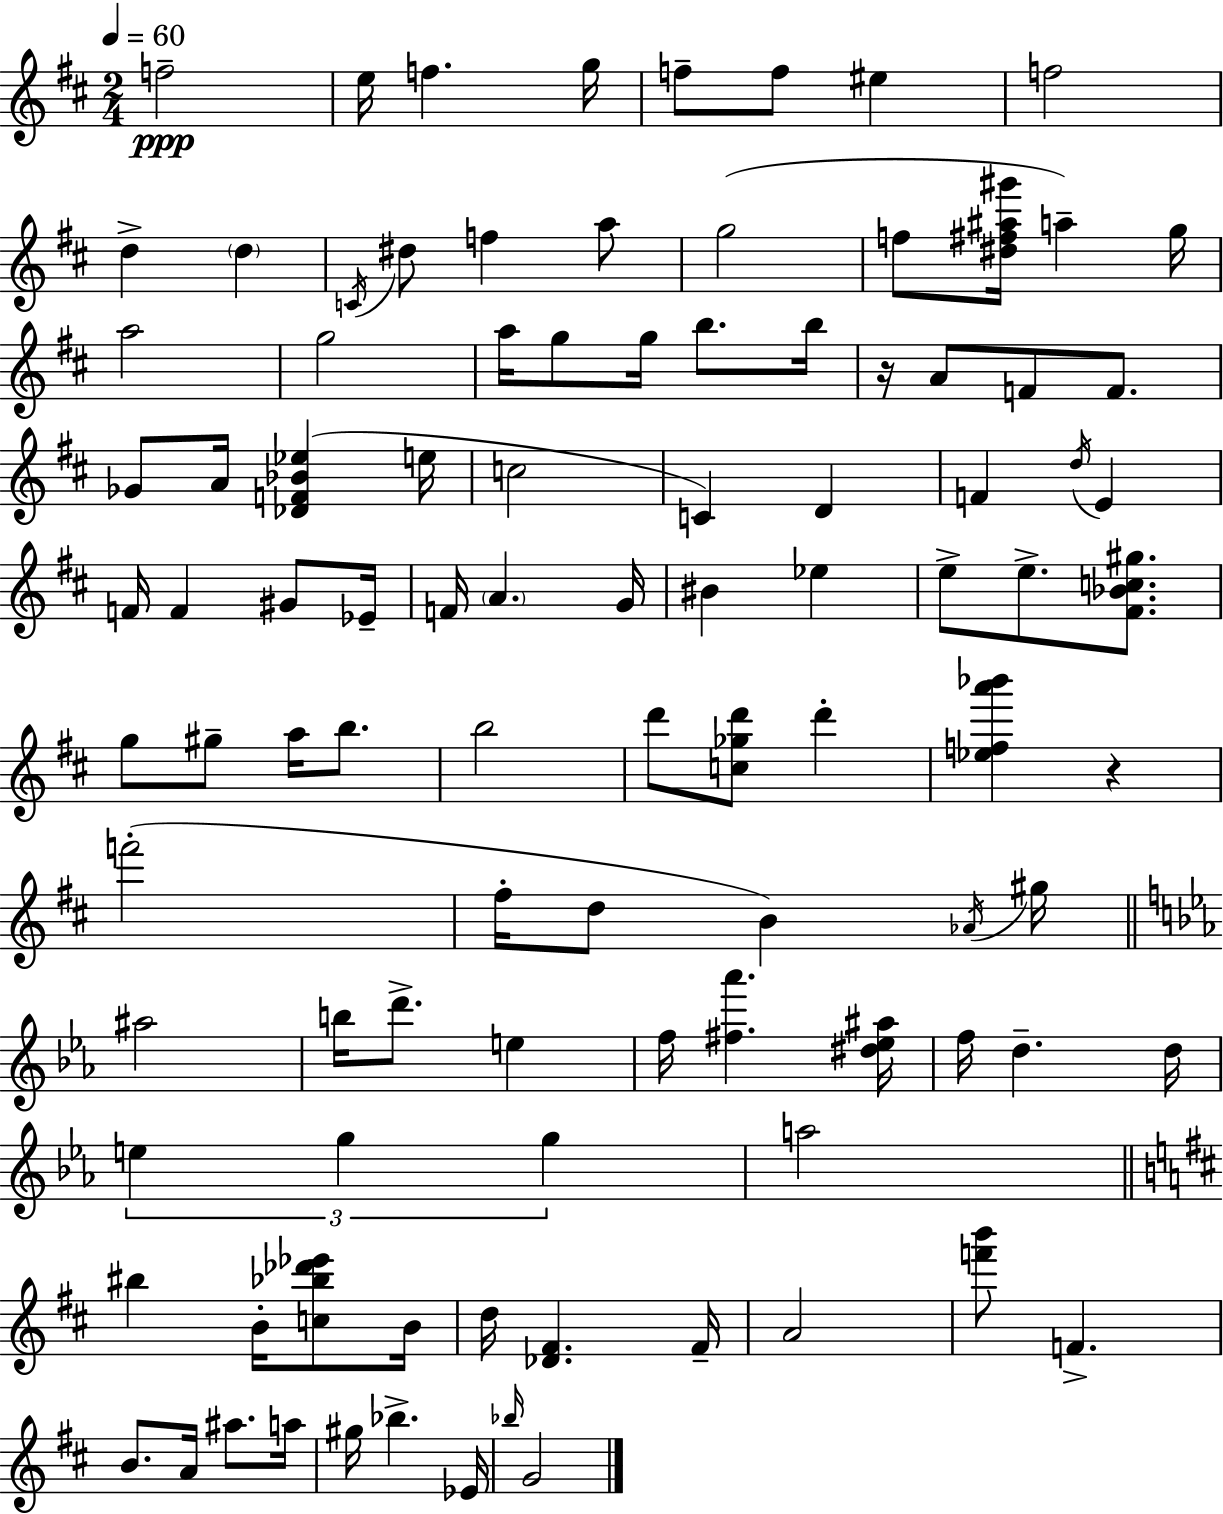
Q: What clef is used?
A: treble